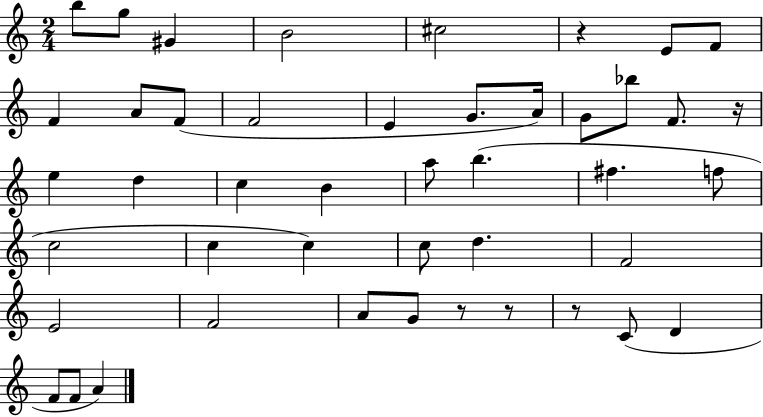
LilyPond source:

{
  \clef treble
  \numericTimeSignature
  \time 2/4
  \key c \major
  b''8 g''8 gis'4 | b'2 | cis''2 | r4 e'8 f'8 | \break f'4 a'8 f'8( | f'2 | e'4 g'8. a'16) | g'8 bes''8 f'8. r16 | \break e''4 d''4 | c''4 b'4 | a''8 b''4.( | fis''4. f''8 | \break c''2 | c''4 c''4) | c''8 d''4. | f'2 | \break e'2 | f'2 | a'8 g'8 r8 r8 | r8 c'8( d'4 | \break f'8 f'8 a'4) | \bar "|."
}